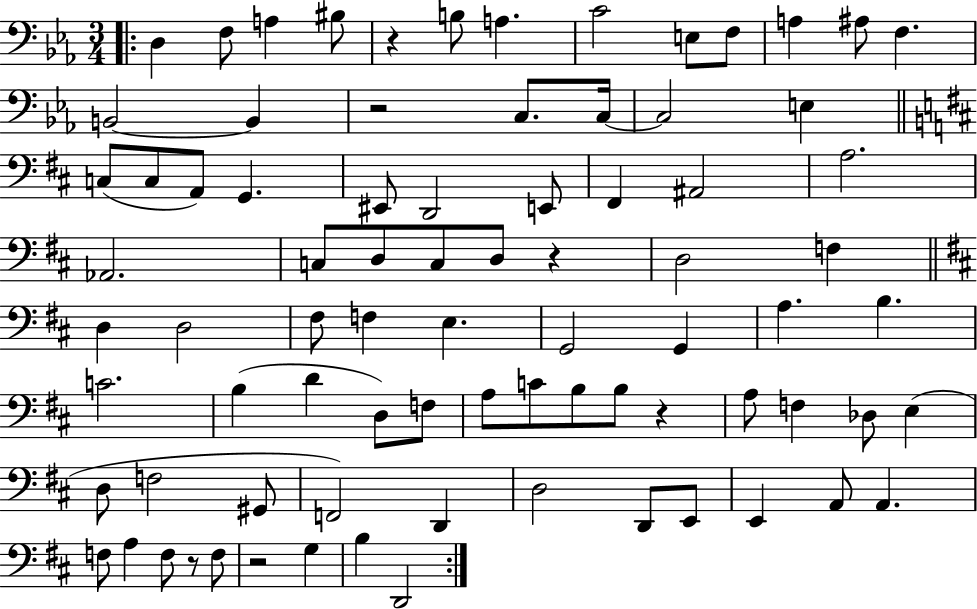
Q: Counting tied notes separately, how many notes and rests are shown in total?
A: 81